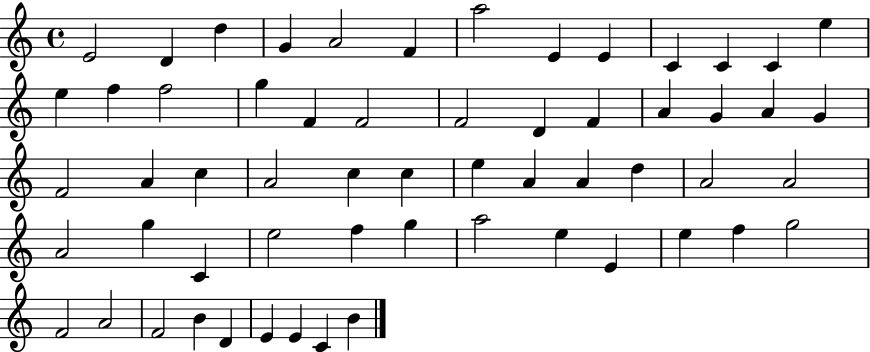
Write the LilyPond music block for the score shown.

{
  \clef treble
  \time 4/4
  \defaultTimeSignature
  \key c \major
  e'2 d'4 d''4 | g'4 a'2 f'4 | a''2 e'4 e'4 | c'4 c'4 c'4 e''4 | \break e''4 f''4 f''2 | g''4 f'4 f'2 | f'2 d'4 f'4 | a'4 g'4 a'4 g'4 | \break f'2 a'4 c''4 | a'2 c''4 c''4 | e''4 a'4 a'4 d''4 | a'2 a'2 | \break a'2 g''4 c'4 | e''2 f''4 g''4 | a''2 e''4 e'4 | e''4 f''4 g''2 | \break f'2 a'2 | f'2 b'4 d'4 | e'4 e'4 c'4 b'4 | \bar "|."
}